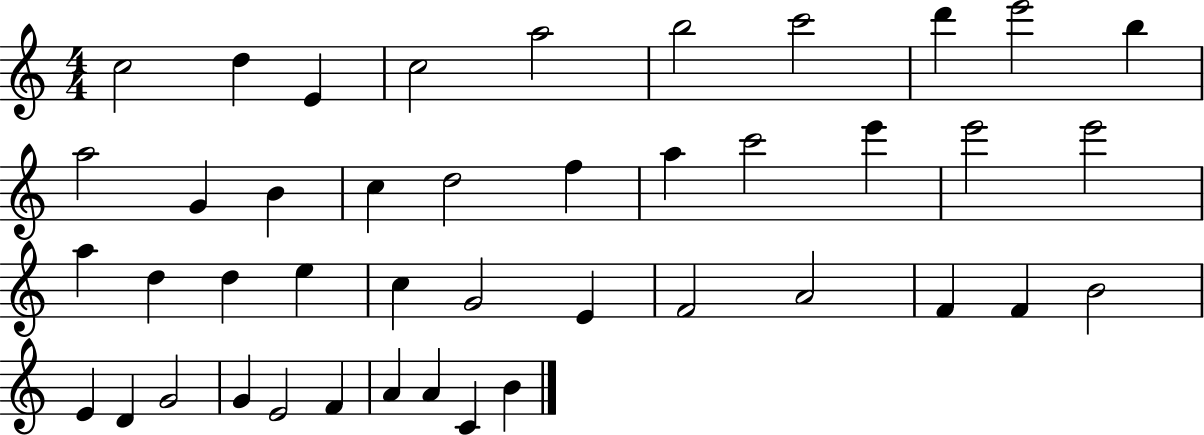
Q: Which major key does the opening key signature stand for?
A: C major